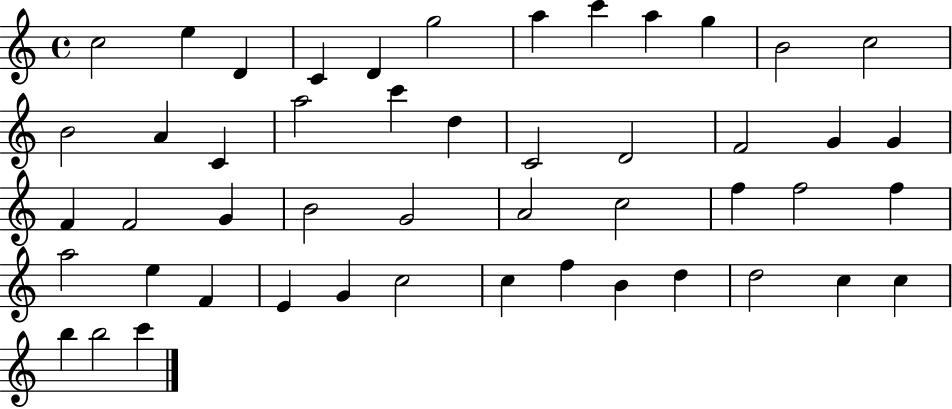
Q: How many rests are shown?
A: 0